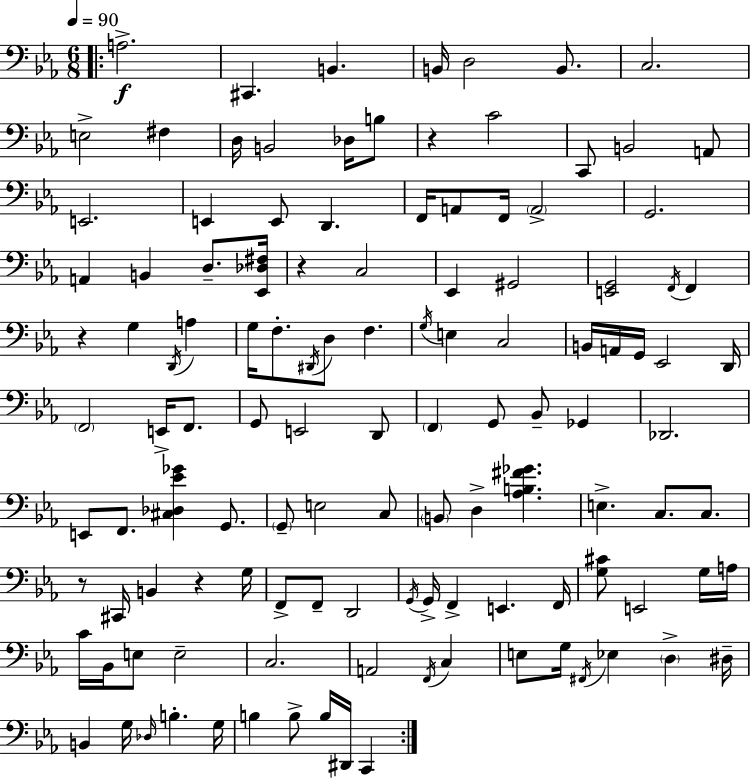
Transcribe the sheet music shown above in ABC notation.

X:1
T:
M:6/8
L:1/8
Q:1/4=90
K:Cm clef=bass
|: !f!!accent!=A,6 | ^C,,3 =B,,3 | =B,,/2 D,4 =B,,3/2 | C,6 |
!accent!=E,4 ^F,2 | D,/2 =B,,4 _D,/2 =B, | z2 C4 | C,, =B,,4 =A,, |
=E,,6 | =E,,2 =E,, D,,3 | F,,/2 =A,, F,,/2 !accent!=A,,4 | G,,6 |
=A,,2 =B,,2 !tenuto!D,3/2 [E,,_D,^F,]/2 | z2 C,4 | E,,2 ^G,,4 | [=E,,G,,]4 {/F,,/2} F,,2 |
z2 G,2 {/D,,/2} =A,2 | G,/2 .F,3/2 {/^D,,/2} =D, F,3 | {/G,/2} =E,2 C,4 | =B,,/2 =A,,/2 G,,/2 E,,4 D,,/2 |
F,,4 !accent!=E,,/2 F,,3/2 | G,, =E,,4 D,, | F,,2 G,, !tenuto!B,, _G,,2 | _D,,6 |
=E,, F,,3/2 [^C,_D,_E_G]2 =G,,3/2 | !tenuto!G,, =E,4 C, | =B,, !accent!D,2 [A,=B,^F_G]3 | !accent!=E,3 C,3/2 C,3/2 |
z ^C,,/2 =B,,2 z2 G,/2 | !accent!F,, !tenuto!F,, D,,4 | {/G,,/2} !accent!G,,/2 !accent!F,,2 =E,,3 F,,/2 | [G,^C] =E,,4 G,/2 =A,/2 |
C/2 B,,/2 =E, !tenuto!=E,4 | C,6 | =A,,4 {/F,,/2} C,2 | =E, G,/2 {/^F,,/2} _E,2 !accent!D,2 !tenuto!^D,/2 |
=B,,2 G,/2 {_D,/2} .=B,3 G,/2 | =B,2 !accent!=B, =B,/2 ^D,,/2 C,,2 :|